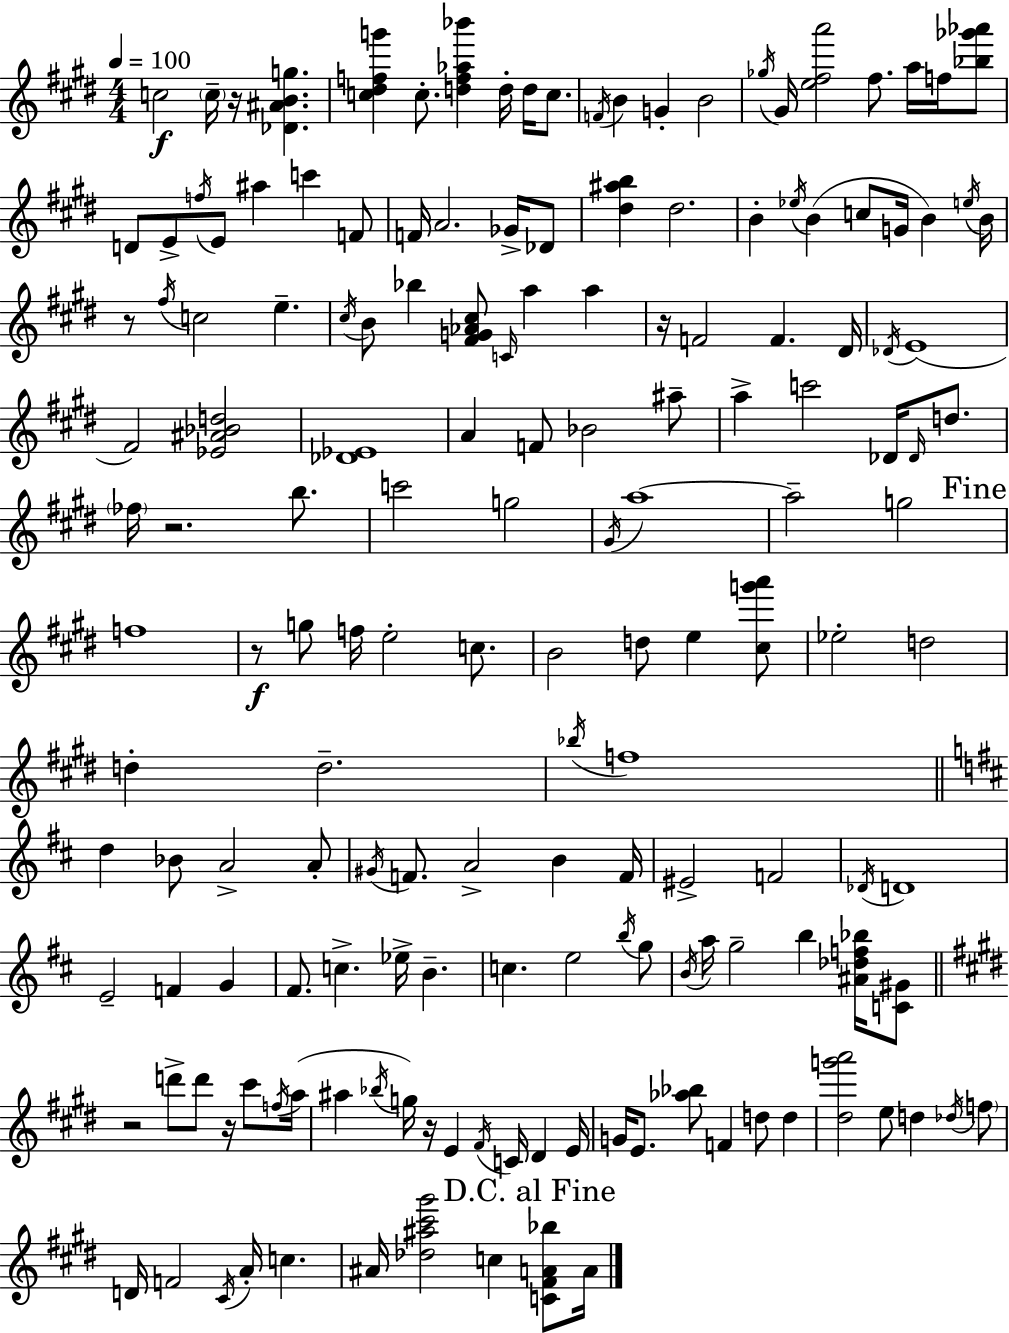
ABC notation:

X:1
T:
M:4/4
L:1/8
Q:1/4=100
K:E
!f!=c4 !tenuto!=c/2 z/2 [_D^AB=g]3 | [=cd=f=g']2 .=c3/2 [=d=f_a_b']2 .=d/2 =d/2 =c3/2 | {/=F/2} B2 .=G2 B4 | {/_g/2} ^G/2 [efa']4 f3/2 a/2 =f/2 [_b_g'_a'] |
=D !accent!E {/=f/2} E ^a2 =c'2 =F | =F/2 A6 !accent!_G/2 _D | [d^ab]2 d6 | .B2 {/_e/2} (B2 =c =G/2 B2) {/=e/2} B/2 |
z {/f/2} =c4 !tenuto!e3 | {/c/2} B _b2 [F=G_Ac] {=C/2} =a2 =a2 | z/2 =F4 =F3 D/2 | {/_D/2} (E8 |
F4) [_E^A_B=d]4 | [_D_E]8 | A2 =F _B4 !tenuto!^a | !accent!a2 =c'4 _D/2 {_D/2} =d3/2 |
_f/2 z6 b3/2 | =c'4 =g4 | {/G/2} a8- | !tenuto!a4 =g4 "^Fine"|
=f8 | !f!z =g =f/2 .e4 =c3/2 | B4 =d e2 [c=g'a'] | ._e4 =d4 |
.=d2 !tenuto!=d6 | {/_b/2} =f8 ||
K:Bm
d2 _B !accent!A4 .A | {/^G/2} =F3/2 !accent!A4 B2 =F/2 | !accent!^E4 =F4 | {/_D/2} =D8 |
!tenuto!E4 =F2 G2 | F3/2 !accent!=c3 !accent!_e/2 !tenuto!B3 | =c3 e4 {/b/2} g | {/B/2} a/2 !tenuto!g4 b2 [^A_d=f_b]/2 [=C^G] ||
K:E
z4 !accent!=d' =d' z/2 c' {/=f/2} (a/2 | ^a2 {/_b/2} =g/2) z/2 E2 {/F/2} =C/2 D2 E/2 | =G/2 E3/2 [_a_b] =F2 =d =d2 | [d=g'a']4 e =d2 {/_d/2} =f |
=D/2 =F4 {/C/2} .A/2 =c3 | ^A/2 [_d^ac'g']4 =c2 [=CF=A_b] =A/2 "^D.C. al Fine"|]